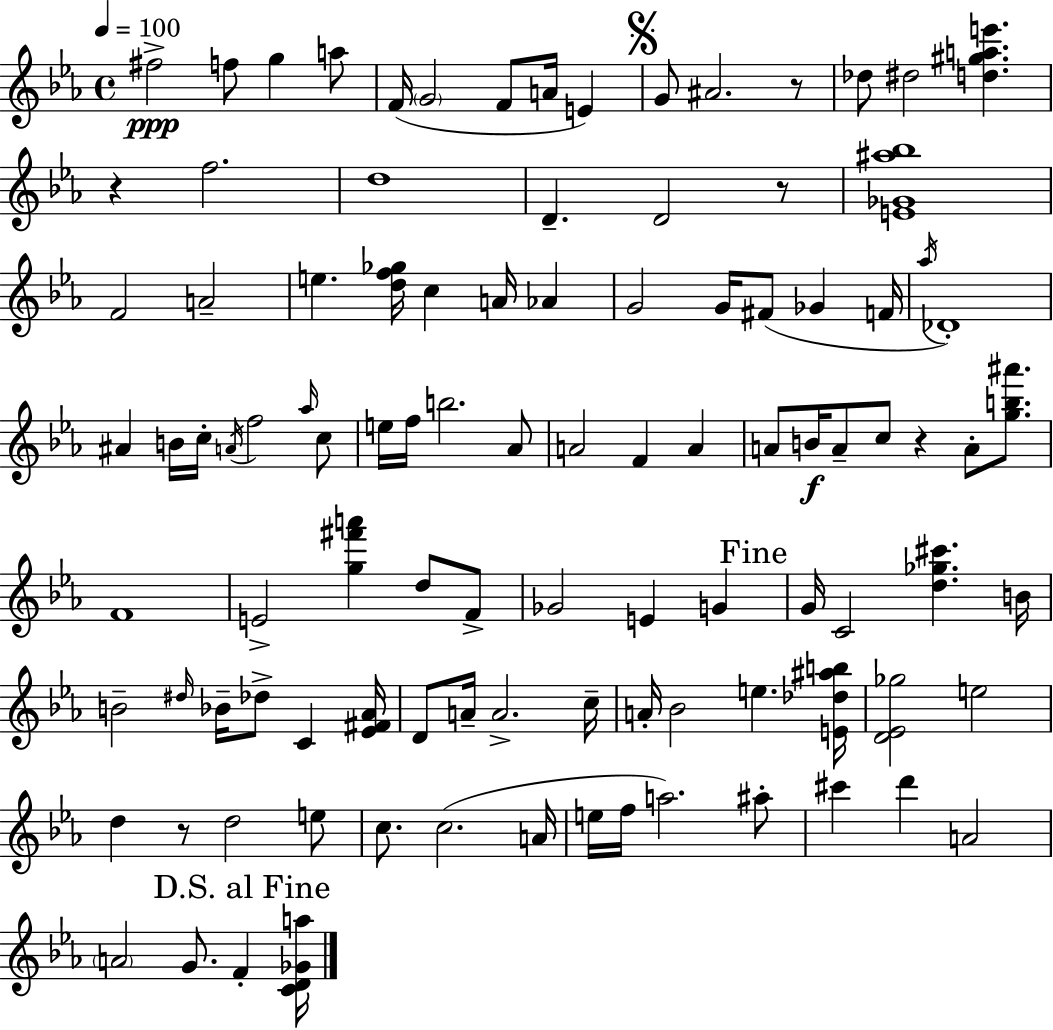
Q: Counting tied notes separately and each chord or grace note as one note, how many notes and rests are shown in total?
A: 103